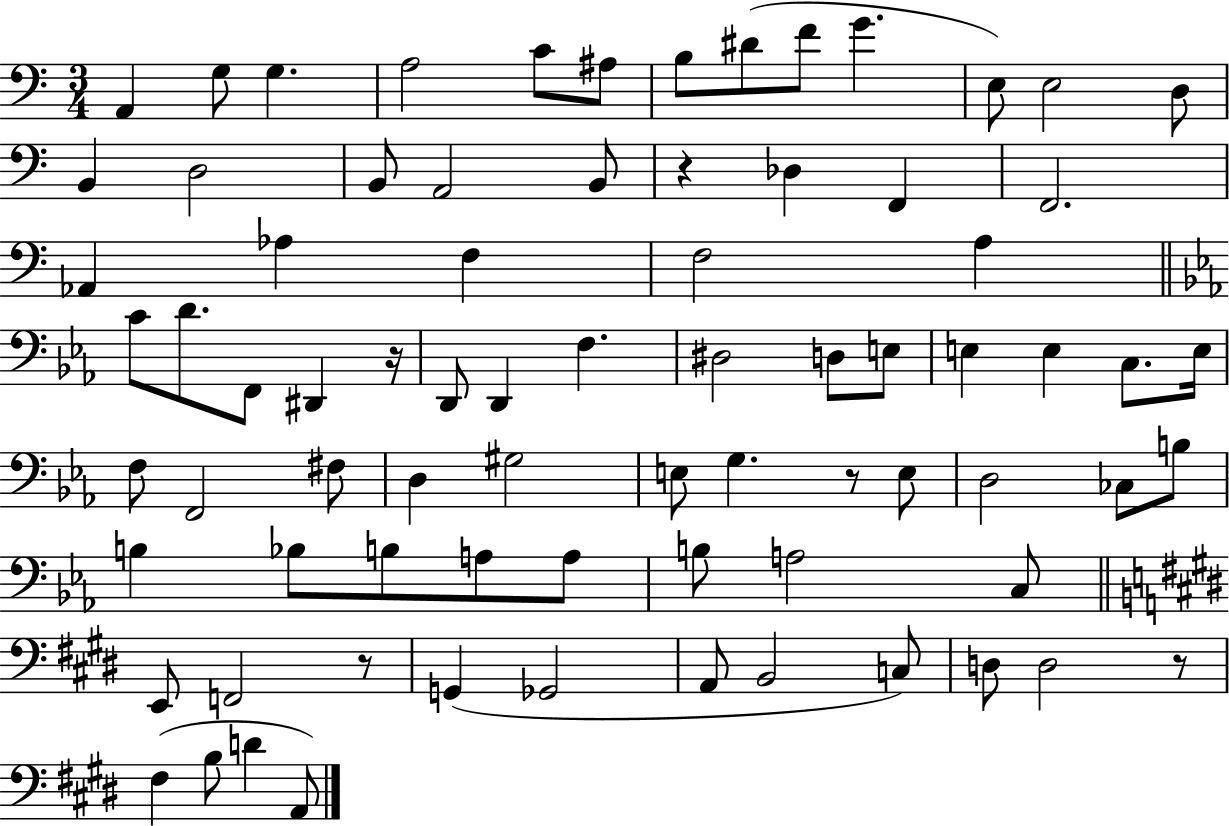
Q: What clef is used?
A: bass